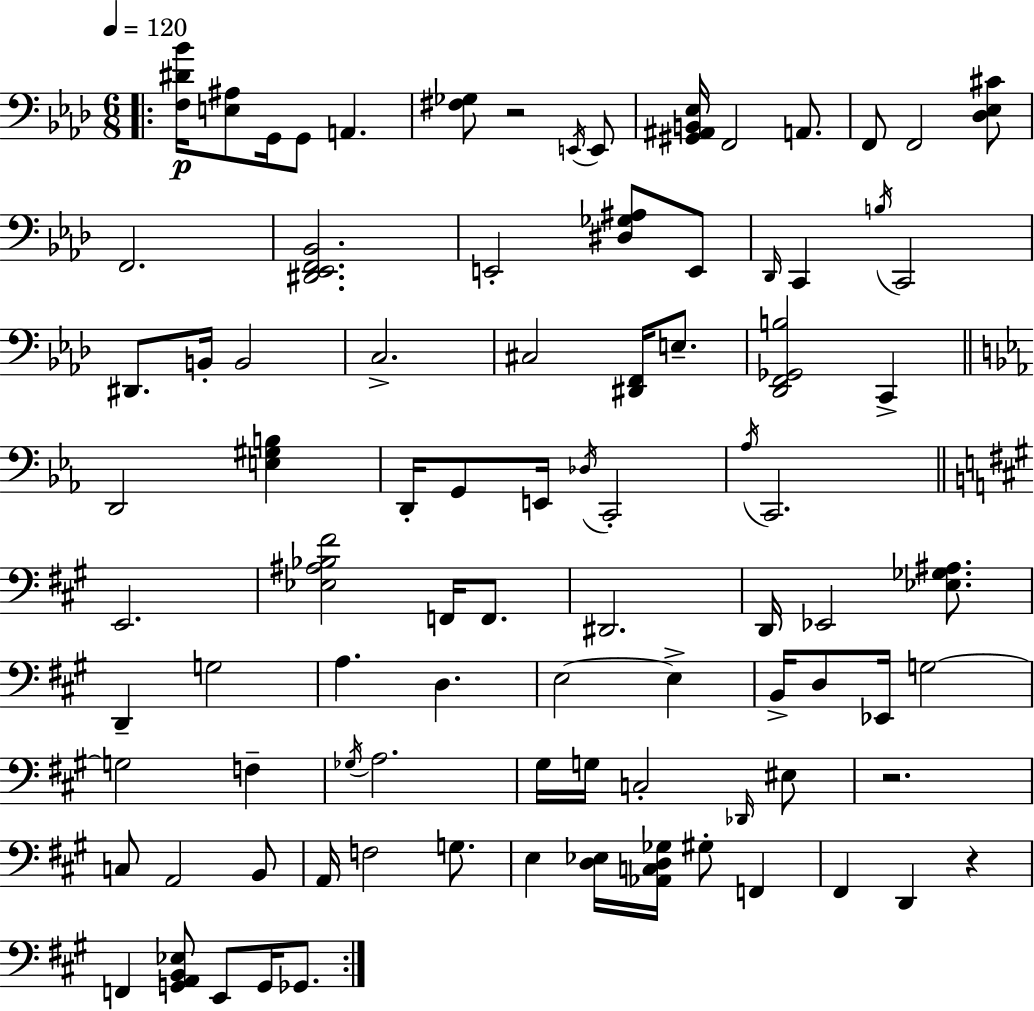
[F3,D#4,Bb4]/s [E3,A#3]/e G2/s G2/e A2/q. [F#3,Gb3]/e R/h {E2/s} E2/e [G#2,A#2,B2,Eb3]/s F2/h A2/e. F2/e F2/h [Db3,Eb3,C#4]/e F2/h. [D#2,Eb2,F2,Bb2]/h. E2/h [D#3,Gb3,A#3]/e E2/e {Db2/s} C2/q {B3/s} C2/h D#2/e. B2/s B2/h C3/h. C#3/h [D#2,F2]/s E3/e. [Db2,F2,Gb2,B3]/h C2/q D2/h [E3,G#3,B3]/q D2/s G2/e E2/s {Db3/s} C2/h {Ab3/s} C2/h. E2/h. [Eb3,A#3,Bb3,F#4]/h F2/s F2/e. D#2/h. D2/s Eb2/h [Eb3,Gb3,A#3]/e. D2/q G3/h A3/q. D3/q. E3/h E3/q B2/s D3/e Eb2/s G3/h G3/h F3/q {Gb3/s} A3/h. G#3/s G3/s C3/h {Db2/s} E#3/e R/h. C3/e A2/h B2/e A2/s F3/h G3/e. E3/q [D3,Eb3]/s [Ab2,C3,D3,Gb3]/s G#3/e F2/q F#2/q D2/q R/q F2/q [G2,A2,B2,Eb3]/e E2/e G2/s Gb2/e.